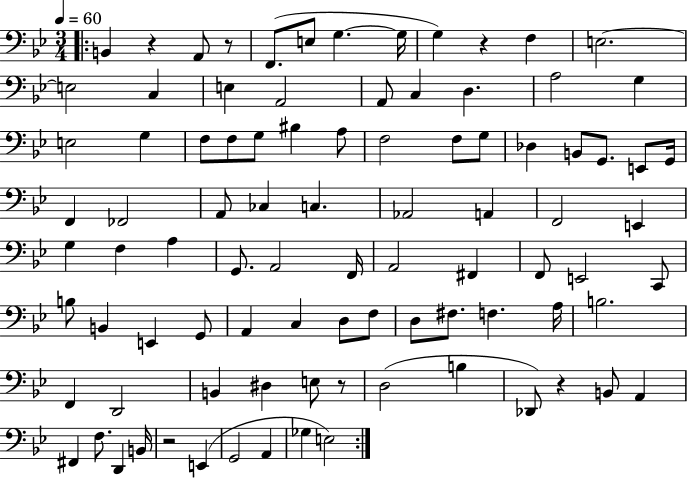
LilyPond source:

{
  \clef bass
  \numericTimeSignature
  \time 3/4
  \key bes \major
  \tempo 4 = 60
  \repeat volta 2 { \bar ".|:" b,4 r4 a,8 r8 | f,8.( e8 g4.~ g16 | g4) r4 f4 | e2.~ | \break e2 c4 | e4 a,2 | a,8 c4 d4. | a2 g4 | \break e2 g4 | f8 f8 g8 bis4 a8 | f2 f8 g8 | des4 b,8 g,8. e,8 g,16 | \break f,4 fes,2 | a,8 ces4 c4. | aes,2 a,4 | f,2 e,4 | \break g4 f4 a4 | g,8. a,2 f,16 | a,2 fis,4 | f,8 e,2 c,8 | \break b8 b,4 e,4 g,8 | a,4 c4 d8 f8 | d8 fis8. f4. a16 | b2. | \break f,4 d,2 | b,4 dis4 e8 r8 | d2( b4 | des,8) r4 b,8 a,4 | \break fis,4 f8. d,4 b,16 | r2 e,4( | g,2 a,4 | ges4 e2) | \break }
}